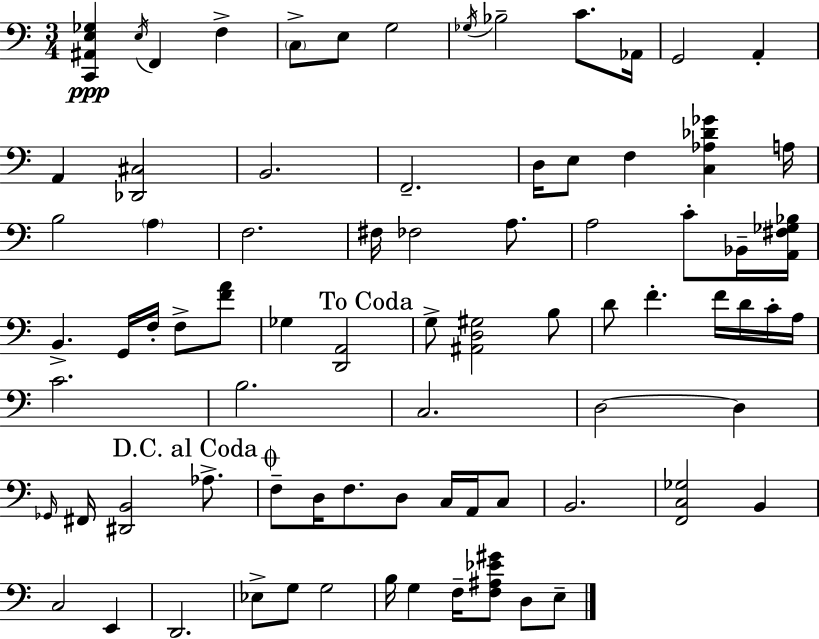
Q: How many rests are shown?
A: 0